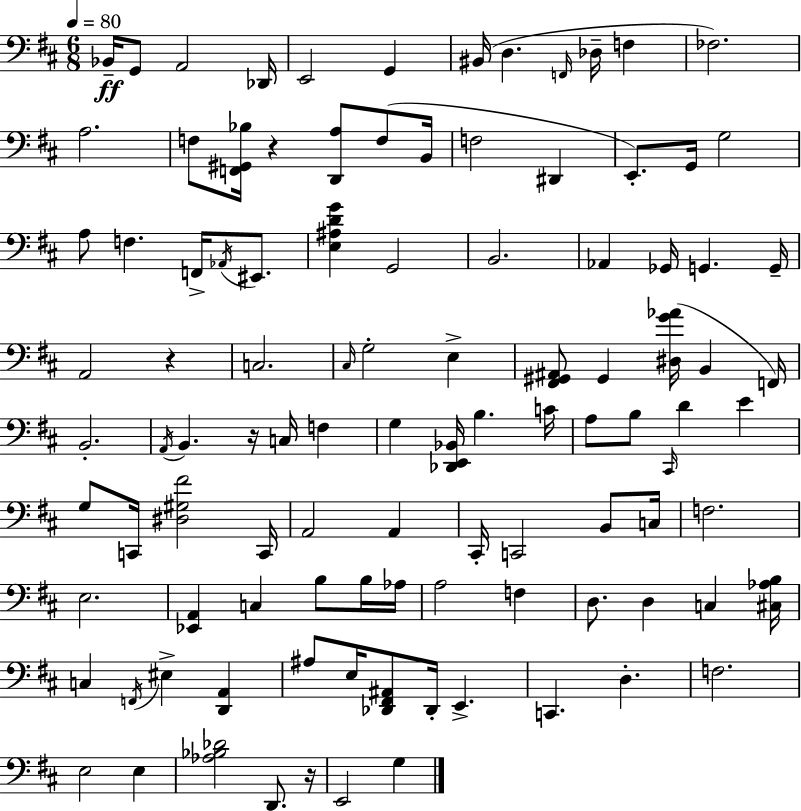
X:1
T:
M:6/8
L:1/8
Q:1/4=80
K:D clef=bass
!ff!!tenuto!_B,,/2 G,, A,,4 _D,,/2 | E,,4 G,,2 | (^B,,/2 D,3 {=F,,/2} !tenuto!_D,/2 =F,2 | _F,6) |
A,6 | =F, [=F,,^G,,_B,]/2 z2 [D,,A,] (=F, =B,,/2 | =F,4 ^D,,2 | .E,,3/2) G,,/2 G,4 |
A, =F,3 !accent!=F,,/2 {/_A,,/2} ^E,,3/2 | [E,^A,DG]2 G,,4 | B,,6 | _A,,2 _G,,/2 =G,,3 !tenuto!=G,,/2 |
A,,4 z2 | =C,6 | {C,/2} .G,4 !accent!E,2 | [F,,^G,,^A,,] ^G,,2 ([^D,=G_A]/2 B,,2 =F,,/2) |
.B,,6 | {/A,,/2} B,,3 z/2 =C,/2 =F,2 | G,2 [_D,,E,,_B,,]/2 =B,3 =C/2 | A, B, {C,,/2} D2 E2 |
G, =C,,/2 [^D,^G,F]4 =C,,/2 | A,,4 A,,2 | .C,,/2 =C,,4 B,, =C,/2 | =F,6 |
E,6 | [_E,,A,,]2 =C,2 B, B,/2 _A,/2 | A,4 =F,2 | D,3/2 D,2 =C,2 [^C,_A,B,]/2 |
=C,2 {/=F,,/2} !accent!^E,2 [D,,A,,]2 | ^A, E,/2 [_D,,F,,^A,,] ._D,,/2 !accent!E,,3 | =C,,3 .D,3 | =F,6 |
E,4 E,2 | [_A,_B,_D]4 =D,,3/2 z/2 | E,,4 G,2 |]